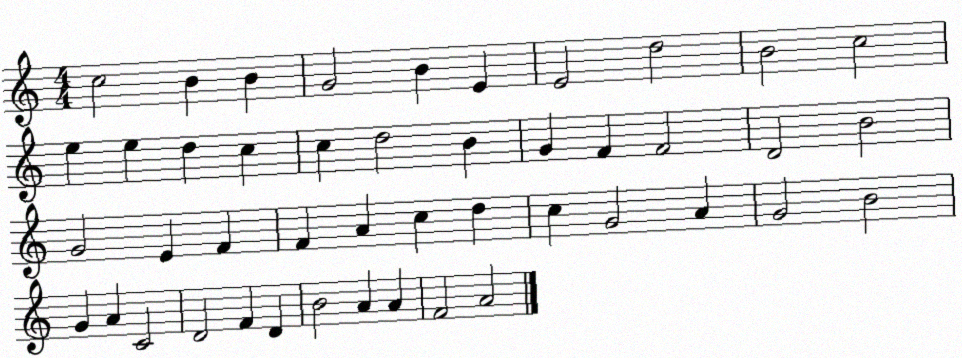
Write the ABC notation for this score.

X:1
T:
M:4/4
L:1/8
K:C
c4 B2 B2 | G4 B2 E2 | E4 d4 | B4 c4 |
e2 e2 d2 c2 | c2 d4 B2 | G2 F2 F4 | D4 B4 |
G4 E2 F2 | F2 A2 c2 d2 | c2 G4 A2 | G4 B4 |
G2 A2 C4 | D4 F2 D2 | B4 A2 A2 | F4 A4 |]